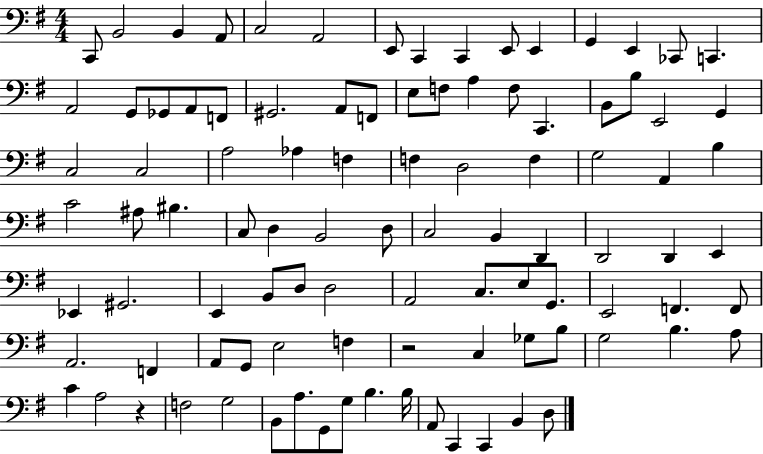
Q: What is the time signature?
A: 4/4